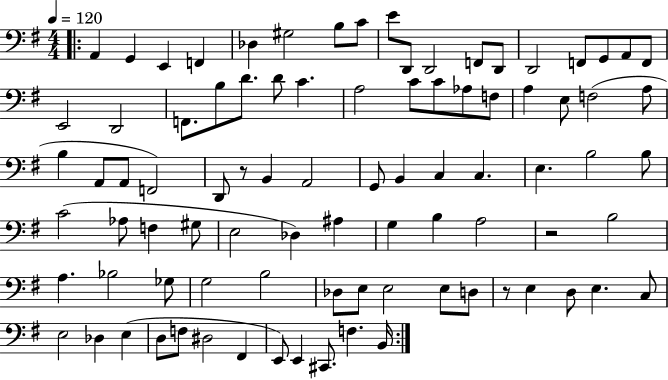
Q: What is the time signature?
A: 4/4